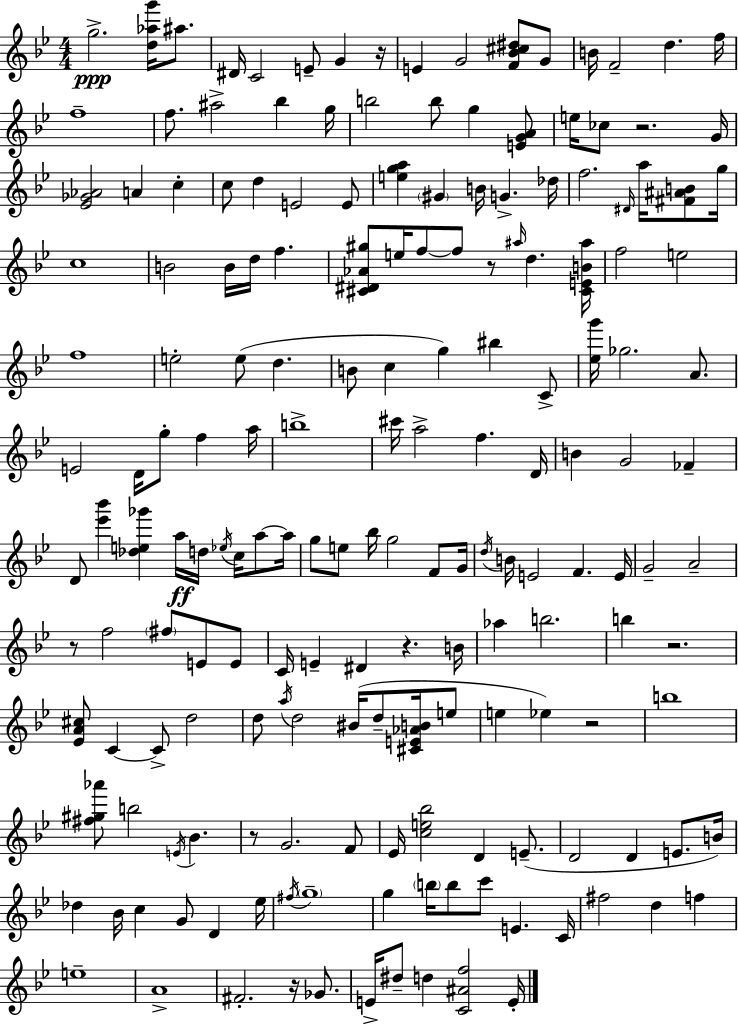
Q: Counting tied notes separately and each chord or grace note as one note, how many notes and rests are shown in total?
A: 179